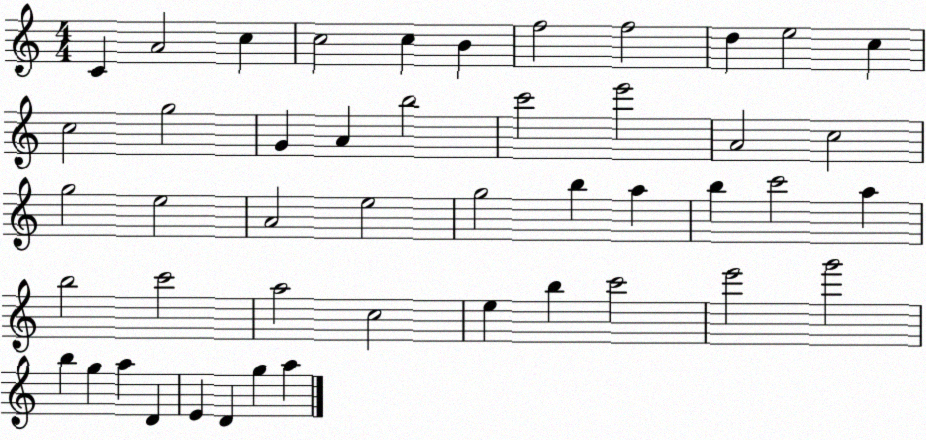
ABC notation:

X:1
T:
M:4/4
L:1/8
K:C
C2 A4 c2 | c4 c2 B2 | f4 f4 | d2 e4 c2 |
c4 g4 | G2 A2 b4 | c'4 e'4 | A4 c4 |
g4 e4 | A4 e4 | g4 b2 a2 | b2 c'4 a2 |
b4 c'4 | a4 c4 | e2 b2 c'4 | e'4 g'4 |
b2 g2 a2 D2 | E2 D2 g2 a2 |]